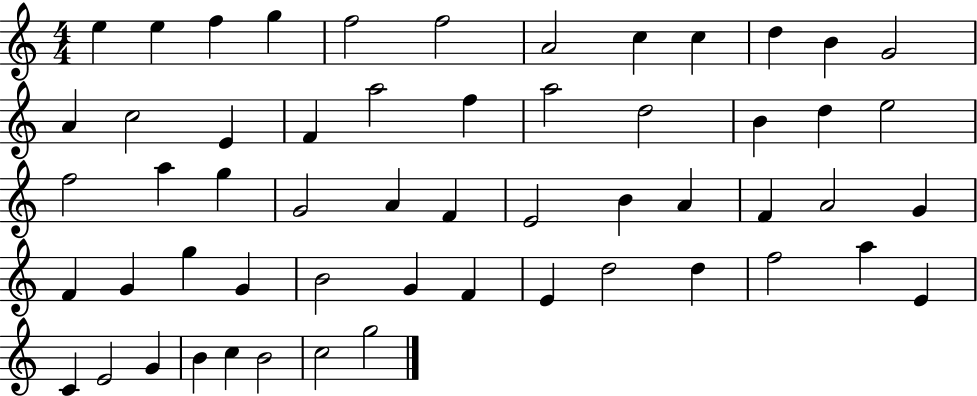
X:1
T:
M:4/4
L:1/8
K:C
e2 e2 f2 g2 | f4 f4 | A4 c2 c2 | d2 B2 G4 |
A2 c4 E2 | F2 a4 f2 | a4 d4 | B2 d2 e4 |
f4 a2 g2 | G4 A2 F2 | E4 B2 A2 | F2 A4 G2 |
F2 G2 g2 G2 | B4 G2 F2 | E2 d4 d2 | f4 a2 E2 |
C2 E4 G2 | B2 c2 B4 | c4 g4 |]